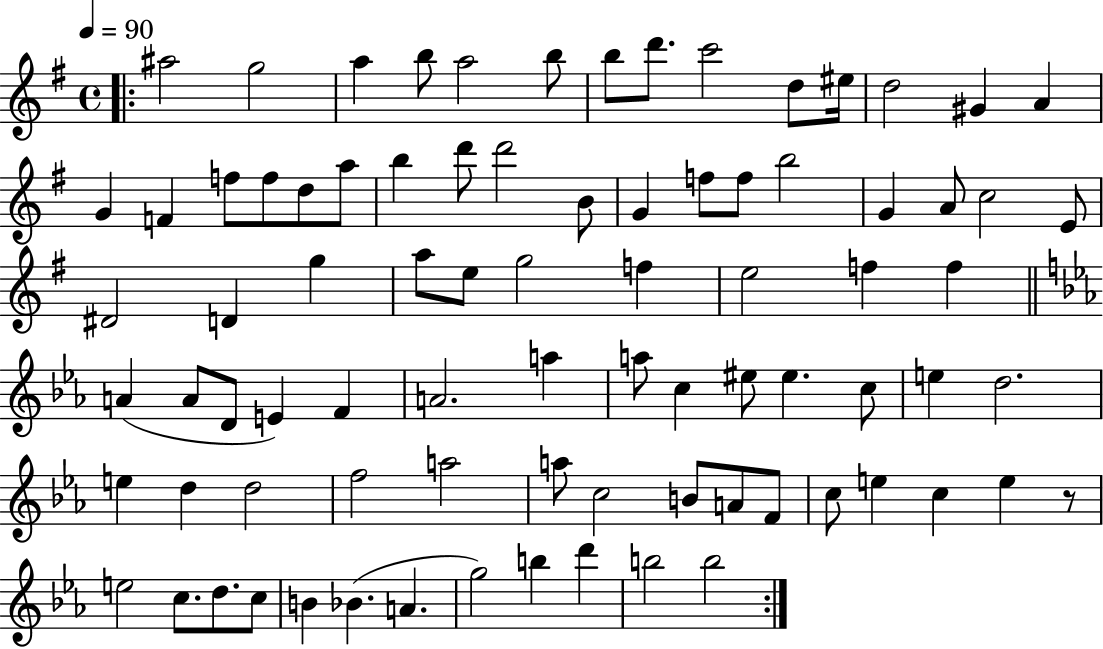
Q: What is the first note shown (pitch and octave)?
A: A#5